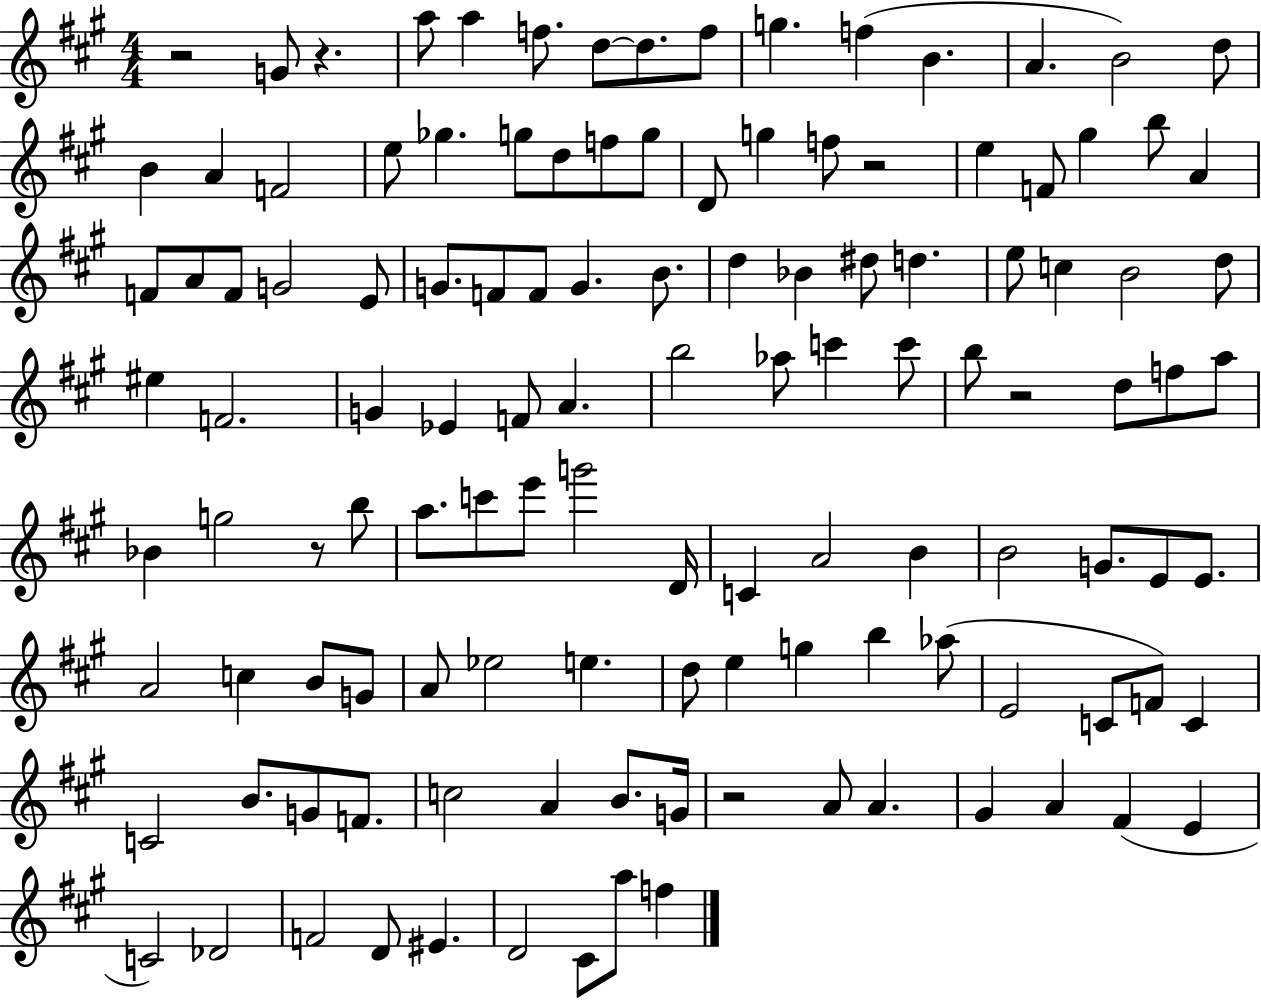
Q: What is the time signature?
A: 4/4